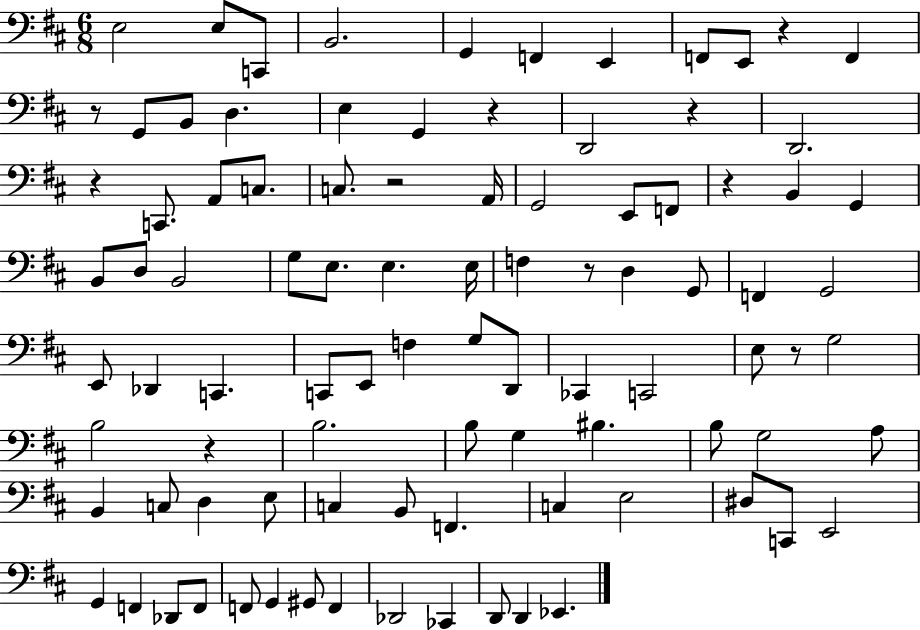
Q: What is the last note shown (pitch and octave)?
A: Eb2